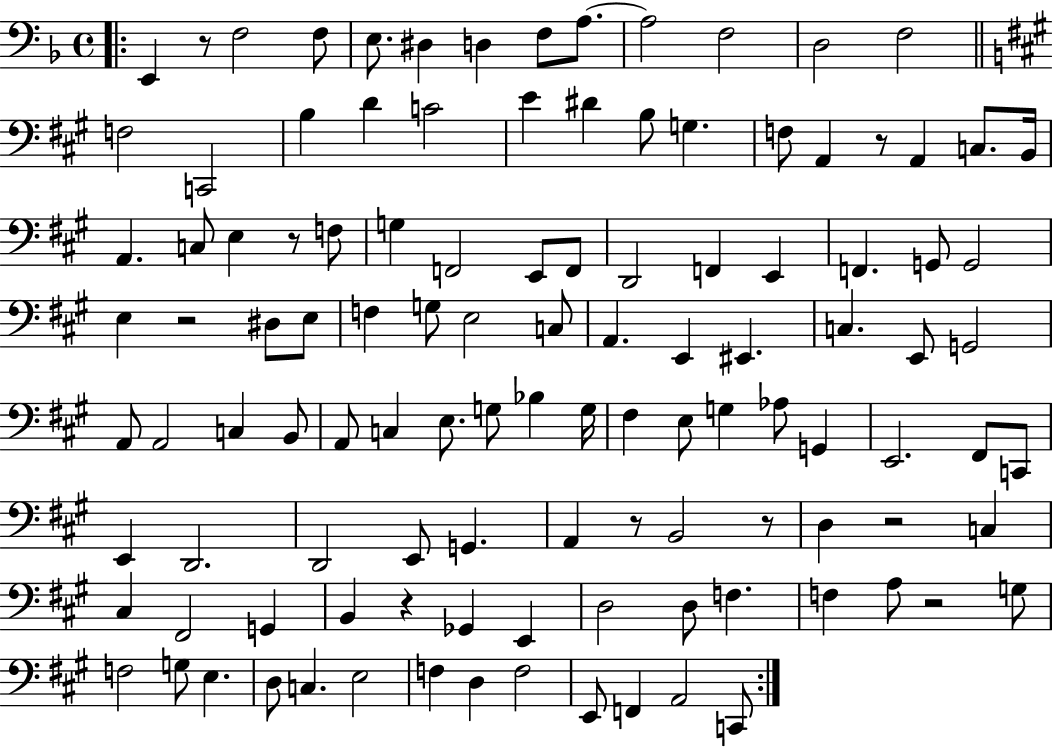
{
  \clef bass
  \time 4/4
  \defaultTimeSignature
  \key f \major
  \repeat volta 2 { \bar ".|:" e,4 r8 f2 f8 | e8. dis4 d4 f8 a8.~ | a2 f2 | d2 f2 | \break \bar "||" \break \key a \major f2 c,2 | b4 d'4 c'2 | e'4 dis'4 b8 g4. | f8 a,4 r8 a,4 c8. b,16 | \break a,4. c8 e4 r8 f8 | g4 f,2 e,8 f,8 | d,2 f,4 e,4 | f,4. g,8 g,2 | \break e4 r2 dis8 e8 | f4 g8 e2 c8 | a,4. e,4 eis,4. | c4. e,8 g,2 | \break a,8 a,2 c4 b,8 | a,8 c4 e8. g8 bes4 g16 | fis4 e8 g4 aes8 g,4 | e,2. fis,8 c,8 | \break e,4 d,2. | d,2 e,8 g,4. | a,4 r8 b,2 r8 | d4 r2 c4 | \break cis4 fis,2 g,4 | b,4 r4 ges,4 e,4 | d2 d8 f4. | f4 a8 r2 g8 | \break f2 g8 e4. | d8 c4. e2 | f4 d4 f2 | e,8 f,4 a,2 c,8 | \break }
}